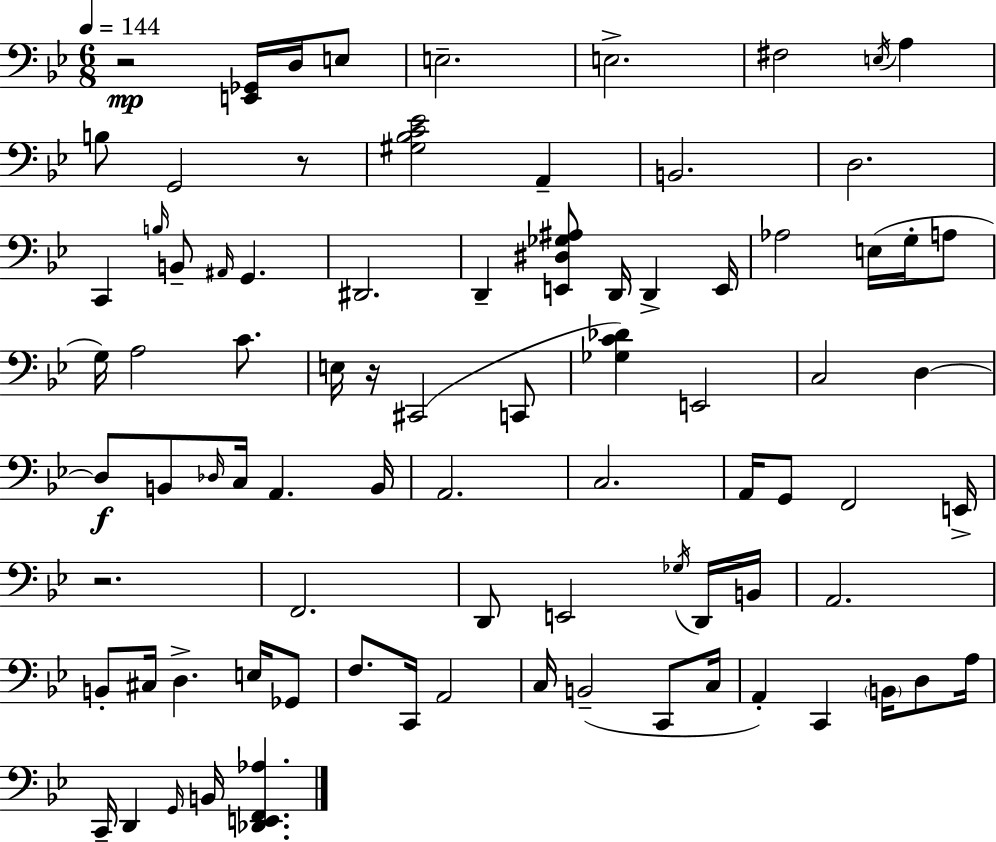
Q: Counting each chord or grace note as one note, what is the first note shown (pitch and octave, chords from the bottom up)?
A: [E2,Gb2]